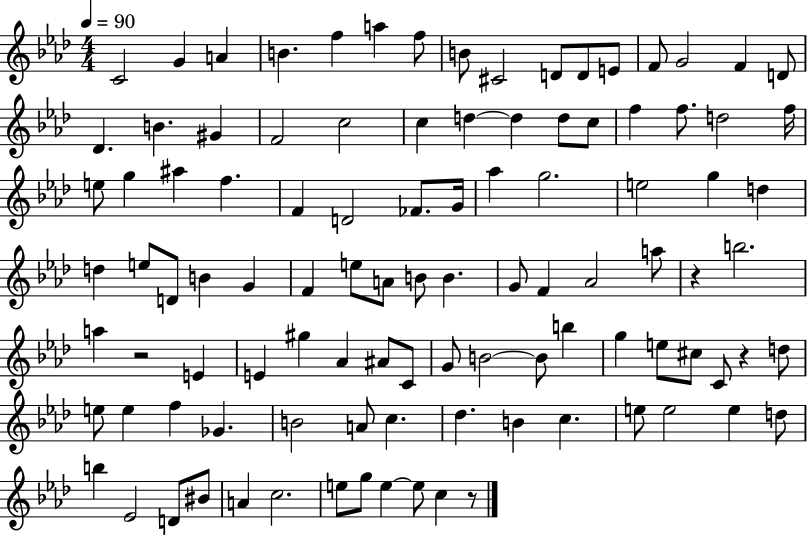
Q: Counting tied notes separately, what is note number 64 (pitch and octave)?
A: A#4